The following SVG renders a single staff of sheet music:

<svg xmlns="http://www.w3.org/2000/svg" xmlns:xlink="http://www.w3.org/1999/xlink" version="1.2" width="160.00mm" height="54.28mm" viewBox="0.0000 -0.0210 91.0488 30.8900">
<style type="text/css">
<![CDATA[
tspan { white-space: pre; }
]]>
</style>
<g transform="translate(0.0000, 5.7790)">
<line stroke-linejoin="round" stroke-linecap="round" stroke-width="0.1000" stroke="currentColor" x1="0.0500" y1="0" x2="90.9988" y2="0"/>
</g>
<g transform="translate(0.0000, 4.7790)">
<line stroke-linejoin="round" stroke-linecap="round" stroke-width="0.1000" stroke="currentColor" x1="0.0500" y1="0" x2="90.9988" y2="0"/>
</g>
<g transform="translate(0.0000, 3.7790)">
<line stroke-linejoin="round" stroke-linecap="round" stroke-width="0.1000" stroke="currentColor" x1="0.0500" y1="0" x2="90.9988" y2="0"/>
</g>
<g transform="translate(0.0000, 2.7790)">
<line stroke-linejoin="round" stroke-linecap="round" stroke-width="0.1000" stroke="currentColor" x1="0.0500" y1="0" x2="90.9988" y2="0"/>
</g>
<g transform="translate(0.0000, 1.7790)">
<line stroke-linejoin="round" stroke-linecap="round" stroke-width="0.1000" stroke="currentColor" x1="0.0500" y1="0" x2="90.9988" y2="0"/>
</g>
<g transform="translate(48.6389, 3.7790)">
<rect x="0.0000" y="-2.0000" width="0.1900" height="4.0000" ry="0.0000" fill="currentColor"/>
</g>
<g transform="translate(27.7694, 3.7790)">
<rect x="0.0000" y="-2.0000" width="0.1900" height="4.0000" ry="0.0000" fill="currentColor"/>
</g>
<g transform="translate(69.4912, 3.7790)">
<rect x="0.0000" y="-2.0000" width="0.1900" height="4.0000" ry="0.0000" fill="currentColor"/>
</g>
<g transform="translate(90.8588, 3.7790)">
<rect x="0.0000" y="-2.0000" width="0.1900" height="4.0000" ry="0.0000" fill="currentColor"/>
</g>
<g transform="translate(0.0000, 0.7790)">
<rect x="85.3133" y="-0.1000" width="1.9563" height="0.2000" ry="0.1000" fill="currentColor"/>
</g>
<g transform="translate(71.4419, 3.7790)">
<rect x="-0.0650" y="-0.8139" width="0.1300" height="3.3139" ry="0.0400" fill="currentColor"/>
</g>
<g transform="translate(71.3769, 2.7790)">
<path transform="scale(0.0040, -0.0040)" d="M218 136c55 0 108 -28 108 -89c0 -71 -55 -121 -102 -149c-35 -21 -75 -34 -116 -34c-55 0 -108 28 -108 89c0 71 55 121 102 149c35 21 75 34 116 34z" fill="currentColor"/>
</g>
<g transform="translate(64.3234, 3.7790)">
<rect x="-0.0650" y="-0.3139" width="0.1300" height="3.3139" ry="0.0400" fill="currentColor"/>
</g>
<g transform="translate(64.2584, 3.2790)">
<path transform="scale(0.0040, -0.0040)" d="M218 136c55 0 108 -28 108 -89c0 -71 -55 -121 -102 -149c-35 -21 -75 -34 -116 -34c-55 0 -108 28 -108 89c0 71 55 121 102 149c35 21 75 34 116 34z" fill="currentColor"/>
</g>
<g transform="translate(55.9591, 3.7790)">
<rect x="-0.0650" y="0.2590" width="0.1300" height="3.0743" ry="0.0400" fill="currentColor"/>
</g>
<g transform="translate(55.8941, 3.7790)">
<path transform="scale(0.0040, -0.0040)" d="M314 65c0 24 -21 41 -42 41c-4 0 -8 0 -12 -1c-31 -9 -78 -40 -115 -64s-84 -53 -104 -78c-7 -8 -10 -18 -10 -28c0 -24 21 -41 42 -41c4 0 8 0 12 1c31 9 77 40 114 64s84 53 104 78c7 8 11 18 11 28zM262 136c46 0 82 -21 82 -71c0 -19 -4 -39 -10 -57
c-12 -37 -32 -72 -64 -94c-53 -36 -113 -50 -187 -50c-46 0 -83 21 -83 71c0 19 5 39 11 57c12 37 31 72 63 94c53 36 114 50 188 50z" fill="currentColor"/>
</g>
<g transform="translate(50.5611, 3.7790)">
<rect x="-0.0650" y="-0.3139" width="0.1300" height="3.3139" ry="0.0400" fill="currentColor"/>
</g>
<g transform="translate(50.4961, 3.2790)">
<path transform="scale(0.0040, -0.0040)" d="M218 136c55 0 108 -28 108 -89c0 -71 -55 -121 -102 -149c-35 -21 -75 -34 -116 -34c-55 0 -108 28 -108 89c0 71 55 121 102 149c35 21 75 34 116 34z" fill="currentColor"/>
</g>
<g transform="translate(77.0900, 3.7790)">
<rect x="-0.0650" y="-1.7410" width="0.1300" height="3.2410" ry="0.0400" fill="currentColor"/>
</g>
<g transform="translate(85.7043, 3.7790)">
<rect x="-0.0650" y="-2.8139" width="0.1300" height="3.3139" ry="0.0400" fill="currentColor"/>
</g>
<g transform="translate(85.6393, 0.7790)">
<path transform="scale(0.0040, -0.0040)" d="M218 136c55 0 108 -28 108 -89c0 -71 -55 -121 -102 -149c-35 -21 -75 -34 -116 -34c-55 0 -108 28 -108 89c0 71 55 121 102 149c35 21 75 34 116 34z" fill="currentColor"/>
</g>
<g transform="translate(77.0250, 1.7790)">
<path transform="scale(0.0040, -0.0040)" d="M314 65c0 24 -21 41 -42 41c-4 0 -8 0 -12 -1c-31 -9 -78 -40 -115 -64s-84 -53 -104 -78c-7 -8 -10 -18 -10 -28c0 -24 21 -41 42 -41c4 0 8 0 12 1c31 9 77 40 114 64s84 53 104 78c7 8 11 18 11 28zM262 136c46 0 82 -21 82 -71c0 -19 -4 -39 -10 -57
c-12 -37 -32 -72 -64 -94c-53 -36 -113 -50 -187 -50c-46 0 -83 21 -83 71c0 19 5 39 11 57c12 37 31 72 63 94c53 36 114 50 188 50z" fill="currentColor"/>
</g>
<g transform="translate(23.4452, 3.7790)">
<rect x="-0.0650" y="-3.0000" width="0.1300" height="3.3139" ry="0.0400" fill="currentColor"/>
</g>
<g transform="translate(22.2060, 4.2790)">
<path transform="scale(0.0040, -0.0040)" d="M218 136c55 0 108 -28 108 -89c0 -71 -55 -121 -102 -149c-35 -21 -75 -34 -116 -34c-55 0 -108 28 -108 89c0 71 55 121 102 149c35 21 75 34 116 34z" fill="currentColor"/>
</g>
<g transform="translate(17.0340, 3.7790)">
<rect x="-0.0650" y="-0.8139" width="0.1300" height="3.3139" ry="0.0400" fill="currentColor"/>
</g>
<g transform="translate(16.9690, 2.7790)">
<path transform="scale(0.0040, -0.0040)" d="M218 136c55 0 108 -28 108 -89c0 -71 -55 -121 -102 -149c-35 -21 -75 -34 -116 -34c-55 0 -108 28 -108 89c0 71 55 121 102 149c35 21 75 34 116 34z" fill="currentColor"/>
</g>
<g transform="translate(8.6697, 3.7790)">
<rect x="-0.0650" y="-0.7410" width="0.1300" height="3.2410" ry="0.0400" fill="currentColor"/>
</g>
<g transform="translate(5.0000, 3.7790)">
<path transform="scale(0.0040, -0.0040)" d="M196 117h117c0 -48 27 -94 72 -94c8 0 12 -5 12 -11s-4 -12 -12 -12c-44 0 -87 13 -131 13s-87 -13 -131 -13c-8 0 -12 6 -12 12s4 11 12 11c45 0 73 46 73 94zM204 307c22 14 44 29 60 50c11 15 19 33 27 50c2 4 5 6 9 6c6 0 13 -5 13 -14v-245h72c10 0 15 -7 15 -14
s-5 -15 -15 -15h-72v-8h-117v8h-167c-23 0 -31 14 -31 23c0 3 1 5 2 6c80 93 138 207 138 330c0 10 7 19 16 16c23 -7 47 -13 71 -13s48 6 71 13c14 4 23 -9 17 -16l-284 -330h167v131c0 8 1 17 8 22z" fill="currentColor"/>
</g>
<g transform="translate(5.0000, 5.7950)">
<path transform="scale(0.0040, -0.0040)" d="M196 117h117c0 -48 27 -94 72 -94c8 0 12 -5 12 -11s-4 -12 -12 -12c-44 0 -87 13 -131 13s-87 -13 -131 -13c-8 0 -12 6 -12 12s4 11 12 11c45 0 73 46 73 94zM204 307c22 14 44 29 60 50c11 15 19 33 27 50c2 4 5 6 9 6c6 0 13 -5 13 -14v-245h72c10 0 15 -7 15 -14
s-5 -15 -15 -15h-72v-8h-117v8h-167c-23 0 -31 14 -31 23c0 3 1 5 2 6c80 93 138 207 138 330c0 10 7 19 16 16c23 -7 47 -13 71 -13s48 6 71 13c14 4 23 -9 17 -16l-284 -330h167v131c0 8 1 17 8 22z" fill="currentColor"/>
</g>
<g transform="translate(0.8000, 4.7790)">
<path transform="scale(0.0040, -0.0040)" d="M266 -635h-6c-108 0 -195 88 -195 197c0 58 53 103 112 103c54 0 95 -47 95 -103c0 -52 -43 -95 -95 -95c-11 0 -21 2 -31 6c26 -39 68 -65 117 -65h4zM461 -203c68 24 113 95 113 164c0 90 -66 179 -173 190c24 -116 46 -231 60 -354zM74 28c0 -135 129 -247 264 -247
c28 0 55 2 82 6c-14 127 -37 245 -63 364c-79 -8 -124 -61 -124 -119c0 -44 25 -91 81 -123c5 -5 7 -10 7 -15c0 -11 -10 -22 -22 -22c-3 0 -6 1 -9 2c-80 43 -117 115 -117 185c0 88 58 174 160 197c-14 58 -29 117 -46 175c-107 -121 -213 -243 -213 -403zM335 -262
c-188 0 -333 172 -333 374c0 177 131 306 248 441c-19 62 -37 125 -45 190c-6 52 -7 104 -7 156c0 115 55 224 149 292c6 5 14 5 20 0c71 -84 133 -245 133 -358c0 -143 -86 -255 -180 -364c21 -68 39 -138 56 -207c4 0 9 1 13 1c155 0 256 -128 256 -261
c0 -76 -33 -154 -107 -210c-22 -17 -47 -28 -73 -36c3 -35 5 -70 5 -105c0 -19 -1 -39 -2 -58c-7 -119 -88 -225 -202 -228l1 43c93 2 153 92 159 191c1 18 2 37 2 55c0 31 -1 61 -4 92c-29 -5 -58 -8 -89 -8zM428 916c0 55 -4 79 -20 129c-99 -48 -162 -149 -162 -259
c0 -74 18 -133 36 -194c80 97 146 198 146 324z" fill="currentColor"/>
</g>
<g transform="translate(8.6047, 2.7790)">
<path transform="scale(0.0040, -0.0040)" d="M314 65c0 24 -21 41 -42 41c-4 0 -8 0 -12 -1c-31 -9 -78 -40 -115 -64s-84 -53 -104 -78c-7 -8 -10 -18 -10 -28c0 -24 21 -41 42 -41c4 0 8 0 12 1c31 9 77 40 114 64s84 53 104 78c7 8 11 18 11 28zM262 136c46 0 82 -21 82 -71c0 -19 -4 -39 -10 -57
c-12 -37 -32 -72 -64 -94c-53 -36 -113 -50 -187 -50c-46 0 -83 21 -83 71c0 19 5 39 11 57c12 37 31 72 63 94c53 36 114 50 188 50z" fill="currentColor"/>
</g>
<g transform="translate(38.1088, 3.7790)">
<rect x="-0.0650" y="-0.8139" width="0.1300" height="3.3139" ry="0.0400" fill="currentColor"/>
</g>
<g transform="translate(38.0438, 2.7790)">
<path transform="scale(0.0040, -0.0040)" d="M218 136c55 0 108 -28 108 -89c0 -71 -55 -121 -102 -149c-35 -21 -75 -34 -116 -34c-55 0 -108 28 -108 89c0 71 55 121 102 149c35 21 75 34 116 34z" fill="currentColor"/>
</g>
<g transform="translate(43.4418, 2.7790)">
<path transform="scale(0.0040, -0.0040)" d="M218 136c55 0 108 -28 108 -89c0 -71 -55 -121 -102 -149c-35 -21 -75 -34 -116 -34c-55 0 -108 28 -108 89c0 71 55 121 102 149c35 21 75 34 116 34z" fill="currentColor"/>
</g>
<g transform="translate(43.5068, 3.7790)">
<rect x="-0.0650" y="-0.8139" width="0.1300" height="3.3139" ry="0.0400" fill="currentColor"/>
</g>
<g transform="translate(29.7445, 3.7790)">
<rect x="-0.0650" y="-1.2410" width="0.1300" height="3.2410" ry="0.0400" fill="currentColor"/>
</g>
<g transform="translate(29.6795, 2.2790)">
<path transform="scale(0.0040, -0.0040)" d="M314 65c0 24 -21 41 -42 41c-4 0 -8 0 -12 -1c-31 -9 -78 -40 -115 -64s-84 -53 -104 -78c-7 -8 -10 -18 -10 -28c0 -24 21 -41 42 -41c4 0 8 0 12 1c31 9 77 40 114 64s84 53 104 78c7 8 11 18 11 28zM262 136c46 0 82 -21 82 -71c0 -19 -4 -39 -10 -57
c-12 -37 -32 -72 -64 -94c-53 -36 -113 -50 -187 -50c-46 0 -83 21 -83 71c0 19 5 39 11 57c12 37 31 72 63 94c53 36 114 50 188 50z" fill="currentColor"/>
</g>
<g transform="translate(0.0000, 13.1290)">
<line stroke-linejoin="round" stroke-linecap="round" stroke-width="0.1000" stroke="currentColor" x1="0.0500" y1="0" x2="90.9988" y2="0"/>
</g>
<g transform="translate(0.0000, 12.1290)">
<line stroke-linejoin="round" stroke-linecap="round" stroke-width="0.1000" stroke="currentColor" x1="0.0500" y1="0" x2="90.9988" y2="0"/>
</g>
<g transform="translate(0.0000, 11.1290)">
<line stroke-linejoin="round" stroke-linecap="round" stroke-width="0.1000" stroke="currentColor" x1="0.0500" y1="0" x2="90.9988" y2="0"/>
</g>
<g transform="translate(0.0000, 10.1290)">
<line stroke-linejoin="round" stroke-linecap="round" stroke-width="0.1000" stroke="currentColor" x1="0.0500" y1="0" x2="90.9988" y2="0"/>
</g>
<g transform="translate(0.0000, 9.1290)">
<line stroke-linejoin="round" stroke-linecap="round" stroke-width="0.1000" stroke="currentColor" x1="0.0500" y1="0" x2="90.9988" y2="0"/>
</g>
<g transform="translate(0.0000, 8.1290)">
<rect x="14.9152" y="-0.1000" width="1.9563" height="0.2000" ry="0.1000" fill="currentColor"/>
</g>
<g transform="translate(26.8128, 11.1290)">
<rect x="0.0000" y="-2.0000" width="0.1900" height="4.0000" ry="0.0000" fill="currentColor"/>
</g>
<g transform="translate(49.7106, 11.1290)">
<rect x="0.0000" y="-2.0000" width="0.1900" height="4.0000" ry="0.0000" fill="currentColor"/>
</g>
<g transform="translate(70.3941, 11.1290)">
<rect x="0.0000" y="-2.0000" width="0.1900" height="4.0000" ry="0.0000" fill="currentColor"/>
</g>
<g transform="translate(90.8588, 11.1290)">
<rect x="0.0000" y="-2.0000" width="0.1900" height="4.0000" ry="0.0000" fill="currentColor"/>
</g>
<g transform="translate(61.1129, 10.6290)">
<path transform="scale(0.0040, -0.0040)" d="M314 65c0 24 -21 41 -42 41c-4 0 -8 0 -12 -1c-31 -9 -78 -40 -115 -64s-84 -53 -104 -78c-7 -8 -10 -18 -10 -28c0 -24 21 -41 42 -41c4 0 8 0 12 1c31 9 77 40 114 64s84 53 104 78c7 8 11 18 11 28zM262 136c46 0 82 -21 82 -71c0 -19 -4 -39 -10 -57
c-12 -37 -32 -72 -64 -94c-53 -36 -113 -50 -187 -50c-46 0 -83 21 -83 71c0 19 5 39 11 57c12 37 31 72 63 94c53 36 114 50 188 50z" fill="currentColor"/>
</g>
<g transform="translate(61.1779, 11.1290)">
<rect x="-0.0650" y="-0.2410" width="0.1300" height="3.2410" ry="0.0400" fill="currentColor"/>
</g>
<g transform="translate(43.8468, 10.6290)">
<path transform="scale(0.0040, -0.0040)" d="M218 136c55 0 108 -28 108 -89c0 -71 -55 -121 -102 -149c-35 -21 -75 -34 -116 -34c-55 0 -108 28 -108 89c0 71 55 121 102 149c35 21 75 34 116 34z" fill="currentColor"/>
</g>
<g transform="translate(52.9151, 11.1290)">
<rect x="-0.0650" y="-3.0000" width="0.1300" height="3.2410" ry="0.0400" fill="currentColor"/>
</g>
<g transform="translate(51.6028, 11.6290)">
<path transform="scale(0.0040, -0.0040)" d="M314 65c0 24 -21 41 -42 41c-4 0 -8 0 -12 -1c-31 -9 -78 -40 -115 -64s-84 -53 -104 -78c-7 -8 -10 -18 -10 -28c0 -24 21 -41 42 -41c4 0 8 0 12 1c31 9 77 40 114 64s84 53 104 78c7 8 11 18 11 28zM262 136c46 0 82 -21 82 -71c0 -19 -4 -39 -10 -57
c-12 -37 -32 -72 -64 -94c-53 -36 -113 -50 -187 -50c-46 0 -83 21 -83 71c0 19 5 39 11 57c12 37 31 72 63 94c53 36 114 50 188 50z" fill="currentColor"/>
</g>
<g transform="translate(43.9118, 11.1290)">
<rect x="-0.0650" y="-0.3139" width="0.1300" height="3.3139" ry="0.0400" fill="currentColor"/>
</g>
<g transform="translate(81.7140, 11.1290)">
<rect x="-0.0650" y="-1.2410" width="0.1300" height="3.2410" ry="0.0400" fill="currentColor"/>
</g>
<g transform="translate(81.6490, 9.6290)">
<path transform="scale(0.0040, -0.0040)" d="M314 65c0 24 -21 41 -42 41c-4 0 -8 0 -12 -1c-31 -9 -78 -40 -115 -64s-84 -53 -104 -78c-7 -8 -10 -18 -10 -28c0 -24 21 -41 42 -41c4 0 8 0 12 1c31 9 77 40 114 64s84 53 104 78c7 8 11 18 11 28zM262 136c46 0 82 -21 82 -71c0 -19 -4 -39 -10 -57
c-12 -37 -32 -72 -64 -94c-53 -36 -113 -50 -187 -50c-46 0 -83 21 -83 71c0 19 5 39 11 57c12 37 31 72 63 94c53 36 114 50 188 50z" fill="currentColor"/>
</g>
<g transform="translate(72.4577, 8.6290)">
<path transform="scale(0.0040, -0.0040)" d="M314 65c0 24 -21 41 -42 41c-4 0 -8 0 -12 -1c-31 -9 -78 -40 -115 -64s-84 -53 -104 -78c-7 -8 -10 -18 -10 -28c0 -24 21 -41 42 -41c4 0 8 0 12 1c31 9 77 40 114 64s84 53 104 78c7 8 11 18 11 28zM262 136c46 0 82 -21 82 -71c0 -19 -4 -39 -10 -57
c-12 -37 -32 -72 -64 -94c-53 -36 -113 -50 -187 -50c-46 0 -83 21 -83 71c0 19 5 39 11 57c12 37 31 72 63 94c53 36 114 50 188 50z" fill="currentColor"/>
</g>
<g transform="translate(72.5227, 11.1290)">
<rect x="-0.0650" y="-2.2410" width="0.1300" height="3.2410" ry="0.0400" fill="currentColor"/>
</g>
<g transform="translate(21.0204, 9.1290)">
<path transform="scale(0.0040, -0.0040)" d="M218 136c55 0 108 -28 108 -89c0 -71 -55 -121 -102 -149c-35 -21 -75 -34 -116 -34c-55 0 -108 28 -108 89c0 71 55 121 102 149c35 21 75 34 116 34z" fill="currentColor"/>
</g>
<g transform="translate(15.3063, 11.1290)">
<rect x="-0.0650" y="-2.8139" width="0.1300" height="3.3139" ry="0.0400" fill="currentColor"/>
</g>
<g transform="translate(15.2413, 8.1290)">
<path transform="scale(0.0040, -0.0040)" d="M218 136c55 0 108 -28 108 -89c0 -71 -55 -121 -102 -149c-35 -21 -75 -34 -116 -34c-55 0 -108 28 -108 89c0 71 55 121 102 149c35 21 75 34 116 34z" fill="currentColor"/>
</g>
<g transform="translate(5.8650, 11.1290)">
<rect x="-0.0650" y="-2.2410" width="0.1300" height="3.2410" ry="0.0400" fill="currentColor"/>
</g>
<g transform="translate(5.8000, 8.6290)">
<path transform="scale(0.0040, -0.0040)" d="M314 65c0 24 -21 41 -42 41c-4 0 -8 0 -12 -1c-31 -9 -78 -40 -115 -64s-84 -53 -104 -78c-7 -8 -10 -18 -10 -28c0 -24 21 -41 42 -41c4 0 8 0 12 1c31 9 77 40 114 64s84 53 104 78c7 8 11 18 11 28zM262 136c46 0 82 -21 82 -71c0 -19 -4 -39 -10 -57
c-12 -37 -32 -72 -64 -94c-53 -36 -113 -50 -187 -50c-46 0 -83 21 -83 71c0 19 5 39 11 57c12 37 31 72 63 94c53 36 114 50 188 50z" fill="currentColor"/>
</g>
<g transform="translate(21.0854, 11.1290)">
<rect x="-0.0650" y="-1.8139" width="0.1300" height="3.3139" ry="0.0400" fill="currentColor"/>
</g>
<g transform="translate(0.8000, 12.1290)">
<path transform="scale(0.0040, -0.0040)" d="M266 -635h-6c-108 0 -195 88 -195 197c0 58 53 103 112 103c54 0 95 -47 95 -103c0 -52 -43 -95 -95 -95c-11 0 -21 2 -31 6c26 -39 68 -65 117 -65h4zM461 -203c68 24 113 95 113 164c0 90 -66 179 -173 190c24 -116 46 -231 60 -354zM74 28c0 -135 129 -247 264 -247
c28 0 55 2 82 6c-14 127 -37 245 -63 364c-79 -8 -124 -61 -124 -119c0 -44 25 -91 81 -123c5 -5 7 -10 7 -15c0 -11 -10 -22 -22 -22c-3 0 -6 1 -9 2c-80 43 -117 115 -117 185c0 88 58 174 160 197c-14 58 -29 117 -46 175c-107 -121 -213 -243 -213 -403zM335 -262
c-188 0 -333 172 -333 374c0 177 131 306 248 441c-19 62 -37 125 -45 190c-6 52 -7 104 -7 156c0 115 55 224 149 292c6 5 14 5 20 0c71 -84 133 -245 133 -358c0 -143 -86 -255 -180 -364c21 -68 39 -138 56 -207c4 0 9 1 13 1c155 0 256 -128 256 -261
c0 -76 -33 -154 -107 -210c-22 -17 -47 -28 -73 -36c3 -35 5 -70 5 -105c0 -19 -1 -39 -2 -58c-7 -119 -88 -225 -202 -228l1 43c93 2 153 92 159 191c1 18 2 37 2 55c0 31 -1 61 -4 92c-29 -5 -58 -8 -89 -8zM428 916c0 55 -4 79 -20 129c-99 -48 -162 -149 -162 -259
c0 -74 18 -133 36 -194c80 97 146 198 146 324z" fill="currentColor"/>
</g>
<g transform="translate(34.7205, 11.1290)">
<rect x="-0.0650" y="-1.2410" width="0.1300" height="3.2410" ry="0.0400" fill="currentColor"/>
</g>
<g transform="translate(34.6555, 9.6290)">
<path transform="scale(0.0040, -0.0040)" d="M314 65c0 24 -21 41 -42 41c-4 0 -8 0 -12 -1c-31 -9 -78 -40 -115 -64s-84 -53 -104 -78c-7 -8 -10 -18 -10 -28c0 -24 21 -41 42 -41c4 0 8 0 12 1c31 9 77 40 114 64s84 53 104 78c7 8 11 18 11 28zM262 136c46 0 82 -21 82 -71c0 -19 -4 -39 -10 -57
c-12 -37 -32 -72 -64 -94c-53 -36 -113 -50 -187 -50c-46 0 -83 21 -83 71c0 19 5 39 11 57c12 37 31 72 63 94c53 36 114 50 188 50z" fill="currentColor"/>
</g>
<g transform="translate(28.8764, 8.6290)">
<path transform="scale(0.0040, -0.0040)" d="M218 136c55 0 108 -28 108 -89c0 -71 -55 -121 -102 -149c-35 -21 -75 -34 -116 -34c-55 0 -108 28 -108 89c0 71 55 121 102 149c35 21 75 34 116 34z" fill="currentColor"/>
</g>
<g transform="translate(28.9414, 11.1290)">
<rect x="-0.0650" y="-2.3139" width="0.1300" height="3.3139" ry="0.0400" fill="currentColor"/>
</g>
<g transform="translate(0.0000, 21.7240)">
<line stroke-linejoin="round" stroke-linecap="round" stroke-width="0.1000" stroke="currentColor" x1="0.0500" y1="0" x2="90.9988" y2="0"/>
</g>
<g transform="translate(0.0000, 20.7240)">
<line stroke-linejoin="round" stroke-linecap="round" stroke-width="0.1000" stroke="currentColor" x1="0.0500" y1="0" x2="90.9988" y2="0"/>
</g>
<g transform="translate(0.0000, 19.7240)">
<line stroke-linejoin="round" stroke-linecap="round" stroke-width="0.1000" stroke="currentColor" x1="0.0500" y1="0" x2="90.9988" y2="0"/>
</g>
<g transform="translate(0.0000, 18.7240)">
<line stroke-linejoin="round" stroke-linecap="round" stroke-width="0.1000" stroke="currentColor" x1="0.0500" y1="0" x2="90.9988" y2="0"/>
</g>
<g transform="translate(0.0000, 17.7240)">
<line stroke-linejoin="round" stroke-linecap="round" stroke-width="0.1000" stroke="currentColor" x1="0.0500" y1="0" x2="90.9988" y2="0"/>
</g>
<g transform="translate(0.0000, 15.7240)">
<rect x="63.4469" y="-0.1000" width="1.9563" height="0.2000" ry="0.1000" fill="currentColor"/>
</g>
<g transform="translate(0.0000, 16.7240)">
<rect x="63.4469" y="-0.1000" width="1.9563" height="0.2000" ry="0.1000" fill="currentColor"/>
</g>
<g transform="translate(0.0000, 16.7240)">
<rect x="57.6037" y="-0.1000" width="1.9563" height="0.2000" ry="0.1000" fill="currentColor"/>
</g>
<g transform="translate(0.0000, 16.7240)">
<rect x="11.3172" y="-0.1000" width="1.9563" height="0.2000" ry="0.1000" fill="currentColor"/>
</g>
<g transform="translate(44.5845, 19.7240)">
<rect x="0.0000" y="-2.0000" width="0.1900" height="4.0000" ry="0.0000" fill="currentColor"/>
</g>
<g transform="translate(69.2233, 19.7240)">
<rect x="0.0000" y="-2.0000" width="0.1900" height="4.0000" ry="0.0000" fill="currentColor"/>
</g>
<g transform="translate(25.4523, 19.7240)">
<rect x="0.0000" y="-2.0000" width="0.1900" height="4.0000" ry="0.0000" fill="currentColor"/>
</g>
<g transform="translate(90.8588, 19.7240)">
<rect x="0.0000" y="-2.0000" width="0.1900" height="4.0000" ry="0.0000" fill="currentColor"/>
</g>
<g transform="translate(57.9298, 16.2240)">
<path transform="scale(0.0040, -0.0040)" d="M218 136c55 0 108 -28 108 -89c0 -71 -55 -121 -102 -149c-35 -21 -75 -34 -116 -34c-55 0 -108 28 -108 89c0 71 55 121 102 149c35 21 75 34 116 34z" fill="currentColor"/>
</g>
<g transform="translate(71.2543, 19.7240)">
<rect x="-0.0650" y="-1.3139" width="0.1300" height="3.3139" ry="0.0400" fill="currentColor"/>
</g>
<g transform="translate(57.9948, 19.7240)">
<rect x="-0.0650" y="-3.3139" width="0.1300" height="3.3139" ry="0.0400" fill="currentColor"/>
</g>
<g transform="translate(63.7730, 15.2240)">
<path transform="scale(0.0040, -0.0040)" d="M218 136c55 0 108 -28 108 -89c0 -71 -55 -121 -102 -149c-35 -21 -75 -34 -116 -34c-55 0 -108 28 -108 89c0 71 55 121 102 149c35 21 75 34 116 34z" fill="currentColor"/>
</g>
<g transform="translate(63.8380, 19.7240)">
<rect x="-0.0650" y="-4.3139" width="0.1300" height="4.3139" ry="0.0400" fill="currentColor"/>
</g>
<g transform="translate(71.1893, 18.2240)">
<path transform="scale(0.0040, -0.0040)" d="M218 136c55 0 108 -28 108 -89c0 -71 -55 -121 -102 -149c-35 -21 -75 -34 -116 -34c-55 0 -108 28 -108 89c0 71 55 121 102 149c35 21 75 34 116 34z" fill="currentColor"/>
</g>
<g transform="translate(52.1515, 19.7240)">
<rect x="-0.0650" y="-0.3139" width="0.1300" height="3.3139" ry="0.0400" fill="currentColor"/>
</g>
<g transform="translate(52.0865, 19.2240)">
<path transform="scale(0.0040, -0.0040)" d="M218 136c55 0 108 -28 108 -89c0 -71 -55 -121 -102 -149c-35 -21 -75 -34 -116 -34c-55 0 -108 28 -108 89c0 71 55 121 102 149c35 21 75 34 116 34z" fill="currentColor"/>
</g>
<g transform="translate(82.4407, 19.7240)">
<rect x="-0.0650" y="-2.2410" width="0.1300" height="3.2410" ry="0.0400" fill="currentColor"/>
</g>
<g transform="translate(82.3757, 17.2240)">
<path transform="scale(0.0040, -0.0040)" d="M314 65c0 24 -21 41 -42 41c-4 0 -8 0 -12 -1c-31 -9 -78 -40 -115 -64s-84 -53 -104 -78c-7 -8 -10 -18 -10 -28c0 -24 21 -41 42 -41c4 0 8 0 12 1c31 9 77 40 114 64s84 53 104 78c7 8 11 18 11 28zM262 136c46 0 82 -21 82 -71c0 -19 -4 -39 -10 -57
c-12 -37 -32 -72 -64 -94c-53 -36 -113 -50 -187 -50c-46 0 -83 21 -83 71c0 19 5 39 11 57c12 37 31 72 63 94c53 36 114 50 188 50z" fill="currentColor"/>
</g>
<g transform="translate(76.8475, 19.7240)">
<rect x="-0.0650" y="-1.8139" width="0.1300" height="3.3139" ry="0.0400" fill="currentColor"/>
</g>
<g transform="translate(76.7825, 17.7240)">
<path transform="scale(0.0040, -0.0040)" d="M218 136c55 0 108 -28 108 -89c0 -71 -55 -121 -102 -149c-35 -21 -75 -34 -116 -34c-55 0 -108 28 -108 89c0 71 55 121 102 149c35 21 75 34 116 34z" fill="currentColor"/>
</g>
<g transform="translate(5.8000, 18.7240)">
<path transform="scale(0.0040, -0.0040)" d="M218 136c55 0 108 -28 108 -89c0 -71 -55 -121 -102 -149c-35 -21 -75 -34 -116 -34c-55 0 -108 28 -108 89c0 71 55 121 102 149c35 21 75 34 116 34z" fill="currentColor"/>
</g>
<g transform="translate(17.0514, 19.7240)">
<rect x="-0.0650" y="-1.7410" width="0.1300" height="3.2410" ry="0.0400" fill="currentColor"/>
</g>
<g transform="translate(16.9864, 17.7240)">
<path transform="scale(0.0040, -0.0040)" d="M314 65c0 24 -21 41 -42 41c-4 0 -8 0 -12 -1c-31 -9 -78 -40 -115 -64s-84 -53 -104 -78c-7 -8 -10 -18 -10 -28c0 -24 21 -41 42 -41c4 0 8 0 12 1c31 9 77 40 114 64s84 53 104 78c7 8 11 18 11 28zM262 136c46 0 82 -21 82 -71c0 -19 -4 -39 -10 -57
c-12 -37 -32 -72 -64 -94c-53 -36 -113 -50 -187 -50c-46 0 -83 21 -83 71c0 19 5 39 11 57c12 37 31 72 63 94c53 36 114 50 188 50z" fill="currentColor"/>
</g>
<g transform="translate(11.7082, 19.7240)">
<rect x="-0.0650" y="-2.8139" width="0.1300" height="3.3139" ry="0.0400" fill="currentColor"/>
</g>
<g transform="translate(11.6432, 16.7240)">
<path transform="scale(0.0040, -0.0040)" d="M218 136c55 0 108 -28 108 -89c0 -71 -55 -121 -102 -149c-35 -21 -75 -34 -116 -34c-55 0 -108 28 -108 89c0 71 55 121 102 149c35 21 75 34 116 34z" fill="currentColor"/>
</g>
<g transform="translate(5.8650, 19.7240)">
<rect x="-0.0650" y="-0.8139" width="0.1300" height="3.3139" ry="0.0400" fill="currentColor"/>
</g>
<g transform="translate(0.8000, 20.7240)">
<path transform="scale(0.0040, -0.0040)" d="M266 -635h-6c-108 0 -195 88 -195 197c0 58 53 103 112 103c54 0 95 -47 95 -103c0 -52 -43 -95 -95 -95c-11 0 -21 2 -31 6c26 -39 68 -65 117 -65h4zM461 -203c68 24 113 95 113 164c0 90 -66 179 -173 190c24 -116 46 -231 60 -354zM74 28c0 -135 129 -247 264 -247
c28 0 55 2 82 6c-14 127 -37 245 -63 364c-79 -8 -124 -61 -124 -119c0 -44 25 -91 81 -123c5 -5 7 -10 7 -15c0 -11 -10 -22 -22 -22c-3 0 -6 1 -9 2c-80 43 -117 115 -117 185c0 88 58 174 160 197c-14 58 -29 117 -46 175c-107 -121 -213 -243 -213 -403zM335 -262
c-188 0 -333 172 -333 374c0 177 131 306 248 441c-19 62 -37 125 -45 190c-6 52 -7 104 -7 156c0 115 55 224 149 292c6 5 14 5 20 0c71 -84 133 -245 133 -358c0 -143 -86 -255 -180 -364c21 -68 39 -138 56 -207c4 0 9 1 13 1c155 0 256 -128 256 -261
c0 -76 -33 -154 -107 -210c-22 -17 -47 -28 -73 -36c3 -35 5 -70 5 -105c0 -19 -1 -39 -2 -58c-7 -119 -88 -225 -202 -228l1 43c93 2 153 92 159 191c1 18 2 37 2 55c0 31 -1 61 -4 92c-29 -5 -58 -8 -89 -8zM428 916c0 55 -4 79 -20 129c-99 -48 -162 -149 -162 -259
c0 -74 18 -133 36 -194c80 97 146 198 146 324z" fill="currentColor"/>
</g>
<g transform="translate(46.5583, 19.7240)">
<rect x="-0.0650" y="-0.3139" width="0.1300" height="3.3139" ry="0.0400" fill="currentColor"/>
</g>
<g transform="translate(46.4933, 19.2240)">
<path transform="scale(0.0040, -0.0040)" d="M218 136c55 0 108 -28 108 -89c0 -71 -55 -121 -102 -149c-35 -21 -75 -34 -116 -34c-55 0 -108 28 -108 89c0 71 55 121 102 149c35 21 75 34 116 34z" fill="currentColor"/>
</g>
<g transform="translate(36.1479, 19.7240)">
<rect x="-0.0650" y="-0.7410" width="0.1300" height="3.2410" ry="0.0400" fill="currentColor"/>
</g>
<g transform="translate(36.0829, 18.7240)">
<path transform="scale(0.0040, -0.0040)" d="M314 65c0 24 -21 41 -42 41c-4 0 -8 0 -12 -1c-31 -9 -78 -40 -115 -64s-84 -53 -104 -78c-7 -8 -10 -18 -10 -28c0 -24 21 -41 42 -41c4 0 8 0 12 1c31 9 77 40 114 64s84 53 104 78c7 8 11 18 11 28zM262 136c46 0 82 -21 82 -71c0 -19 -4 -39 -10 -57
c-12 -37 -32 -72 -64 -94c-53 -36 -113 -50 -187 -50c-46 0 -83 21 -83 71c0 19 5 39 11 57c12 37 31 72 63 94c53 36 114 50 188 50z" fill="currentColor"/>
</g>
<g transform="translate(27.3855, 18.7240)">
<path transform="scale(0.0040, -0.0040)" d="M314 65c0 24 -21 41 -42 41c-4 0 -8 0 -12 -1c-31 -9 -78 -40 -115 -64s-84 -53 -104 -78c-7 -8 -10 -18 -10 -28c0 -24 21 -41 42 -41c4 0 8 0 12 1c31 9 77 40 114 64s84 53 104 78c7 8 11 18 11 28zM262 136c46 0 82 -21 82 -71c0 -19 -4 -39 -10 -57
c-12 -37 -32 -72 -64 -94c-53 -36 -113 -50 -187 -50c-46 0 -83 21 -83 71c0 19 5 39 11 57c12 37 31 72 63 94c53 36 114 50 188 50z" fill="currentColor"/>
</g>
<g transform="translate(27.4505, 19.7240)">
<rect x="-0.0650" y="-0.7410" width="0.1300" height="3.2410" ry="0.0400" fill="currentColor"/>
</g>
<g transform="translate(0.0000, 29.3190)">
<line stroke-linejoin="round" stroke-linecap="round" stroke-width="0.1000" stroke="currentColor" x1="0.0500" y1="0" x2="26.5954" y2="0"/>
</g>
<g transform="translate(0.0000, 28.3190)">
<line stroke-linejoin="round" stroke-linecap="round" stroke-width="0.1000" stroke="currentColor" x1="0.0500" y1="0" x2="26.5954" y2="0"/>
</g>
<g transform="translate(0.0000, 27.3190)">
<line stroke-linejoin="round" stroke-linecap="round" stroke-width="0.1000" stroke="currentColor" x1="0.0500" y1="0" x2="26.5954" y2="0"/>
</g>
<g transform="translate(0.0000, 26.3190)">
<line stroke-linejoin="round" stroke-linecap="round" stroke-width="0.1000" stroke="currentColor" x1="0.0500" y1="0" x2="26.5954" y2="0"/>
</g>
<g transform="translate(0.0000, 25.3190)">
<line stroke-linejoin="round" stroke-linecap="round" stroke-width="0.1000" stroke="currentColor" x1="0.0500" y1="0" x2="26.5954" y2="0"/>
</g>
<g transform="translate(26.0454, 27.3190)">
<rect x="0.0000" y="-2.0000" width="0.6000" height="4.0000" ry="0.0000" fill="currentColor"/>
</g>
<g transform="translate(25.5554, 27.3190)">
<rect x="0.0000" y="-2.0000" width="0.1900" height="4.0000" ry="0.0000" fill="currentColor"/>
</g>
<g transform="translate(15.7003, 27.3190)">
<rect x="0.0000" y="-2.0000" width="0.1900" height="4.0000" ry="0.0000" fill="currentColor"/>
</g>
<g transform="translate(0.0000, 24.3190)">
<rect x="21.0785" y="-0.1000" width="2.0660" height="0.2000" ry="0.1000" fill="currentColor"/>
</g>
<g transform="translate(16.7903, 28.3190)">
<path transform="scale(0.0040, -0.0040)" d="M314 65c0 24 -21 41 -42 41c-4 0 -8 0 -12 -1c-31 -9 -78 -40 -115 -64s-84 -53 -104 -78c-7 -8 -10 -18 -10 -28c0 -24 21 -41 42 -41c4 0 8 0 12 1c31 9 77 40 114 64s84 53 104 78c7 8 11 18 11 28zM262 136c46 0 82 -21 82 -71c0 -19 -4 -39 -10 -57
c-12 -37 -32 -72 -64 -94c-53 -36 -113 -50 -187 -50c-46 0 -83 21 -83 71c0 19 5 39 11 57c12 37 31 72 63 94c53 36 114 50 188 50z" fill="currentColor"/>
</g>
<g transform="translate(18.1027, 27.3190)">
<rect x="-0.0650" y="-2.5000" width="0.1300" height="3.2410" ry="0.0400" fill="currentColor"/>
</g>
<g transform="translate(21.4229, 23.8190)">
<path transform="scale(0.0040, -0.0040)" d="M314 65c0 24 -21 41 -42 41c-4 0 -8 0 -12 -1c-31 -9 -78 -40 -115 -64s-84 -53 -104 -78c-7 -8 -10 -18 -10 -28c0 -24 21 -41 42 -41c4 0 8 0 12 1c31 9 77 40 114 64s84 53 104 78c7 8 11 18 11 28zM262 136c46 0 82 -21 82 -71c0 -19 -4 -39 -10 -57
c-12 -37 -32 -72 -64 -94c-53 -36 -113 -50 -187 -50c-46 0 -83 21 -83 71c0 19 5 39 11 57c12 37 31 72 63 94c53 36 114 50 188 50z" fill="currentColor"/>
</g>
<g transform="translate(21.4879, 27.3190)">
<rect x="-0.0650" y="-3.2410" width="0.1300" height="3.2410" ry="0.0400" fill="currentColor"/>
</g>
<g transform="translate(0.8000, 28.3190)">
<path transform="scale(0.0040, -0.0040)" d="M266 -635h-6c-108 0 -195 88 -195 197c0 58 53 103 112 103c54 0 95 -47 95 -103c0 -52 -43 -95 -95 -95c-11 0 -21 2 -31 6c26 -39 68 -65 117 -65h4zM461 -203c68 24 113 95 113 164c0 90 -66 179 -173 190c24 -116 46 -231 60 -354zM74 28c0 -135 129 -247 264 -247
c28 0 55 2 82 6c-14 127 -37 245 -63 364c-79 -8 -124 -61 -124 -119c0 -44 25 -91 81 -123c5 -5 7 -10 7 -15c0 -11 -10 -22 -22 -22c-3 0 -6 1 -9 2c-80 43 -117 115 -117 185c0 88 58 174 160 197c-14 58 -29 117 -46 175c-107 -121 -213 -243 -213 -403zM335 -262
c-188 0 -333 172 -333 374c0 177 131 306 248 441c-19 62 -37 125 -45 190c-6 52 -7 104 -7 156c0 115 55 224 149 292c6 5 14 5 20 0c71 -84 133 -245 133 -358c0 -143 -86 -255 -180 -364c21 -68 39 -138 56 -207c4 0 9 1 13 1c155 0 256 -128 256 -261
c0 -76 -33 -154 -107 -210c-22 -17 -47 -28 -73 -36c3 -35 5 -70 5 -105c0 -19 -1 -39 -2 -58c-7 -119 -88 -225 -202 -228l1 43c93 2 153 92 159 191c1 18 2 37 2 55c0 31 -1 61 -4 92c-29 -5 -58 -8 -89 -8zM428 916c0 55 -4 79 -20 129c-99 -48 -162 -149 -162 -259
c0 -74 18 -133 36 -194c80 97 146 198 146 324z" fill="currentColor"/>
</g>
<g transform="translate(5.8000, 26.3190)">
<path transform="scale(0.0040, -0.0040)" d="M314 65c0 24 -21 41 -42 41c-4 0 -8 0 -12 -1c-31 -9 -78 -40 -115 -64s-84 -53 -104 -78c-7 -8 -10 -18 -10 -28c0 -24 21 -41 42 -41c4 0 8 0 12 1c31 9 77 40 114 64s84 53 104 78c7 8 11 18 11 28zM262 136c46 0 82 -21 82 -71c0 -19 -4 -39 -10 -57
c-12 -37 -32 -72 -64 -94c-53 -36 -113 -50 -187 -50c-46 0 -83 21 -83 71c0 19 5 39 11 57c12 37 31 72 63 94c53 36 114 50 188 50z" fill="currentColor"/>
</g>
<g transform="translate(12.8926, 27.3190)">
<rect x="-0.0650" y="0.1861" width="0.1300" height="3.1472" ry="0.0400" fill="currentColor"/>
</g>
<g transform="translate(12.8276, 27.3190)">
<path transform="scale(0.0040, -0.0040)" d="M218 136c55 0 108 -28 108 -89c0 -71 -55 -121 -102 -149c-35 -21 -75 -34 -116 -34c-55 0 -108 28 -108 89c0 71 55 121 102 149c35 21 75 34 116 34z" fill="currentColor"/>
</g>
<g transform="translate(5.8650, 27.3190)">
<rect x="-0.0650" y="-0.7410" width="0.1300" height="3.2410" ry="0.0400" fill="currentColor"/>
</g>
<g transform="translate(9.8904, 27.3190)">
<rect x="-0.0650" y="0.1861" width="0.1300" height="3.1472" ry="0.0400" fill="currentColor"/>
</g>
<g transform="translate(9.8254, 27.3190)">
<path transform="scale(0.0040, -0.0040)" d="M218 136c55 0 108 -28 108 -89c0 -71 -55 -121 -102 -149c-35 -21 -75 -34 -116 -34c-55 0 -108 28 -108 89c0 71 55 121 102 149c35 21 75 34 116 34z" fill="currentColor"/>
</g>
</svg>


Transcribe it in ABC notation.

X:1
T:
M:4/4
L:1/8
K:C
d4 d2 A2 | e4 d2 d2 | c2 B4 c2 | d2 f4 a2 |
g4 a2 f2 | g2 e4 c2 | A4 c4 | g4 e4 |
d2 a2 f4 | d4 d4 | c2 c2 b2 d'2 | e2 f2 g4 |
d4 B2 B2 | G4 b4 |]